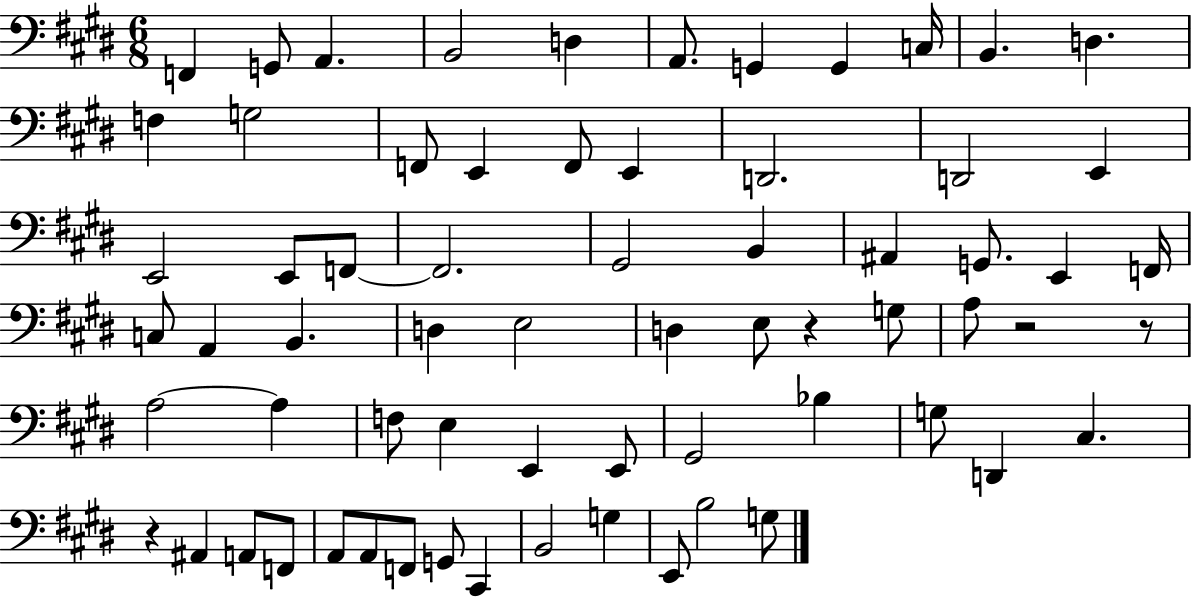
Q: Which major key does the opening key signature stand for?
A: E major